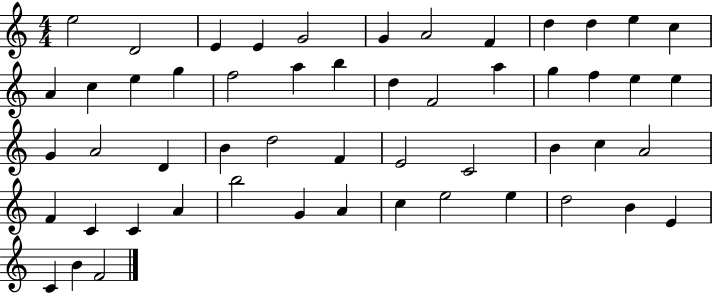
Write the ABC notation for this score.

X:1
T:
M:4/4
L:1/8
K:C
e4 D4 | E2 E2 G4 | G2 A4 F2 | d2 d2 e2 c2 |
A2 c2 e2 g2 | f4 a2 b2 | d2 F4 a2 | g2 f2 e2 e2 |
G2 A4 D2 | B2 d4 F2 | E4 C4 | B2 c2 A4 |
F2 C2 C2 A2 | b4 G2 A2 | c2 e4 e2 | d4 B2 E2 |
C2 B2 F4 |]